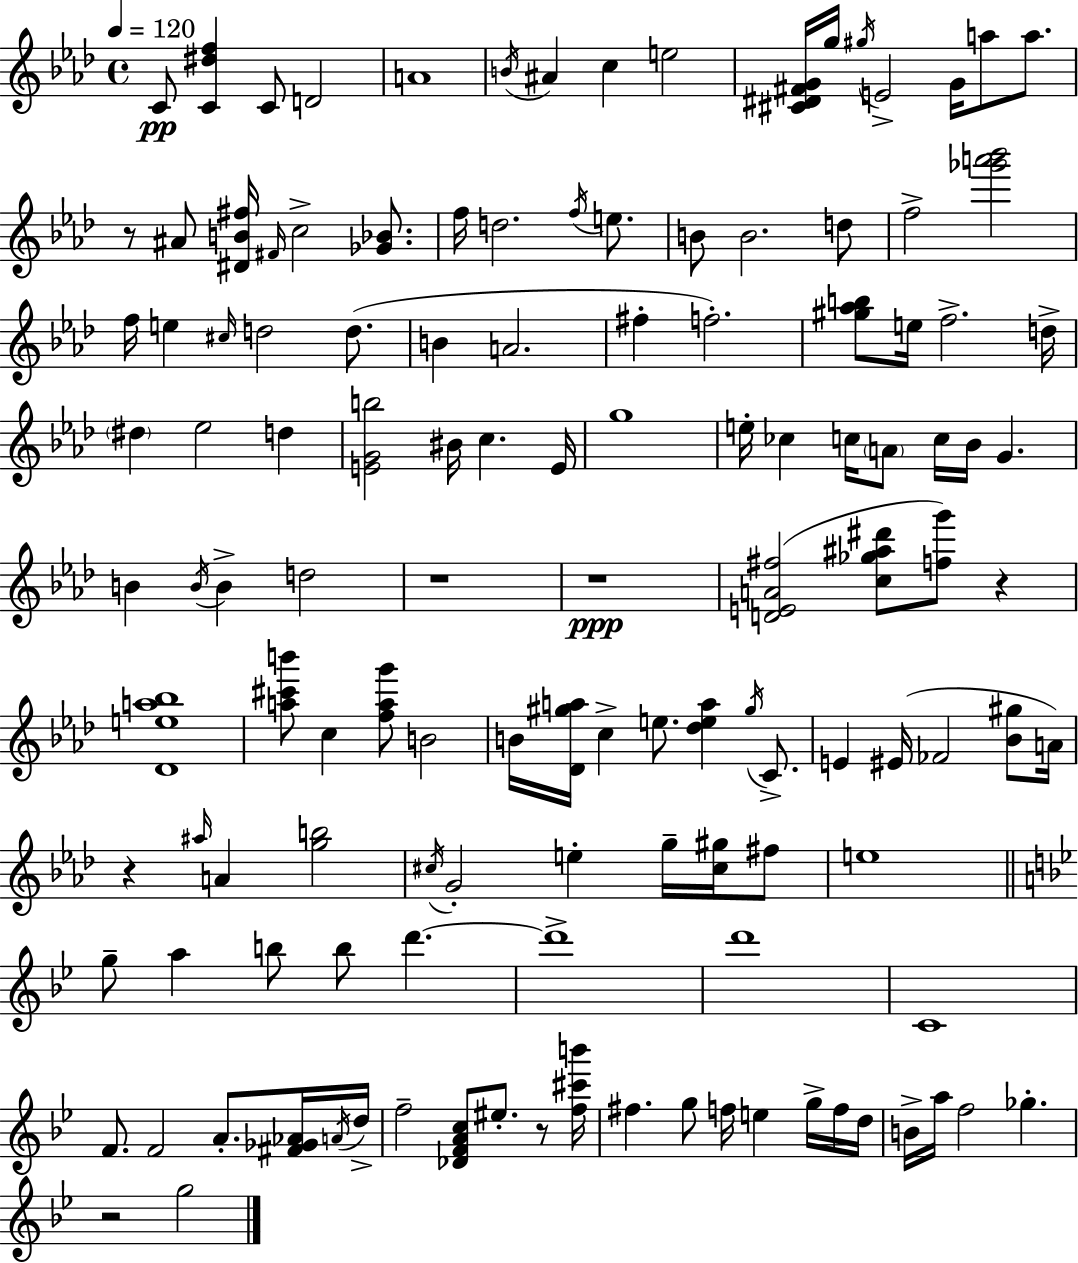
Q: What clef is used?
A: treble